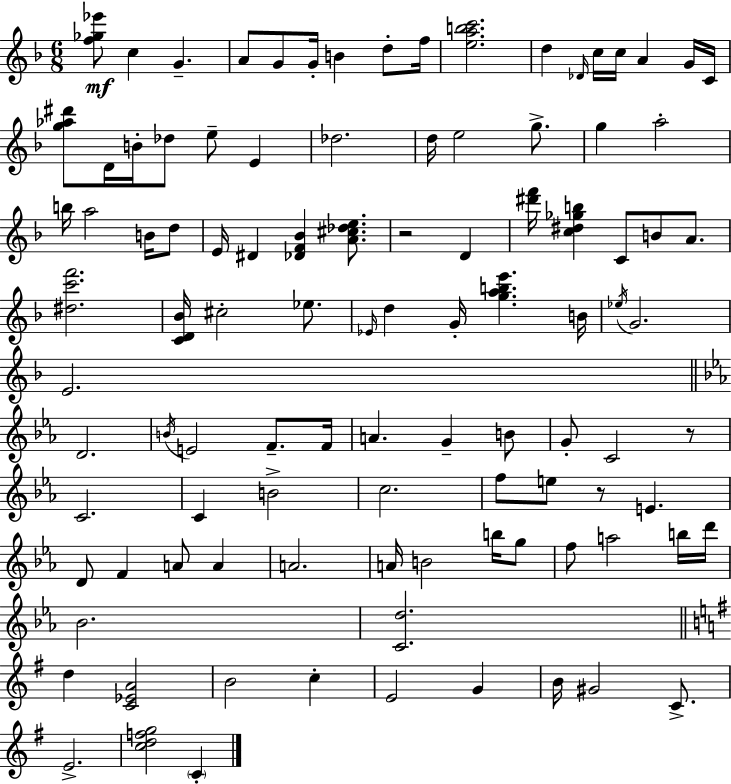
X:1
T:
M:6/8
L:1/8
K:F
!mf![f_g_e'] c2 !tenuto!=G3 | A G .G/2 =B2 .d f/2 | [ea=bc']6 | d2 {_D/2} c/2 c/2 A2 G/2 C/2 |
[g_a^d'] =D/2 .=B/2 _d !tenuto!e E2 | _d6 | d/2 e4 !accent!g3/2 | g2 .a4 |
=b/2 a4 =B/2 d | E/2 ^D2 [_DFB]2 [A^c_de]3/2 | z4 D2 | [^d'f']/2 [c^d_g=b]2 C =B A3/2 |
[^dc'f']6 | [CDB]/2 .^c4 _e3/2 | {_E/2} d2 .G/2 [ga=b=e']3 =B/2 | {/_e/2} G6 |
E6 ||
K:Cm
D6 | {/=B/2} =E4 !tenuto!F3/2 F/2 | =A3 !tenuto!G2 =B | .G C4 z |
C6 | C2 !accent!=B4 | c6 | f =e z =E3 |
D F2 =A =A2 | =A6 | =A/2 =B4 =b/2 g | f =a4 =b/2 d'/2 |
B6 | [Cd]6 ||
K:G
d2 [C_EA]4 | B4 .c2 | E4 G2 | B/2 ^G4 !accent!C3/2 |
!accent!E6 | [cd=fg]4 .C2 |]